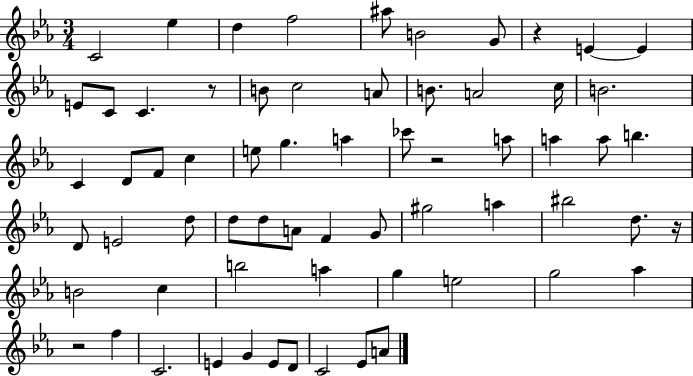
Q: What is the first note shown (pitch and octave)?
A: C4